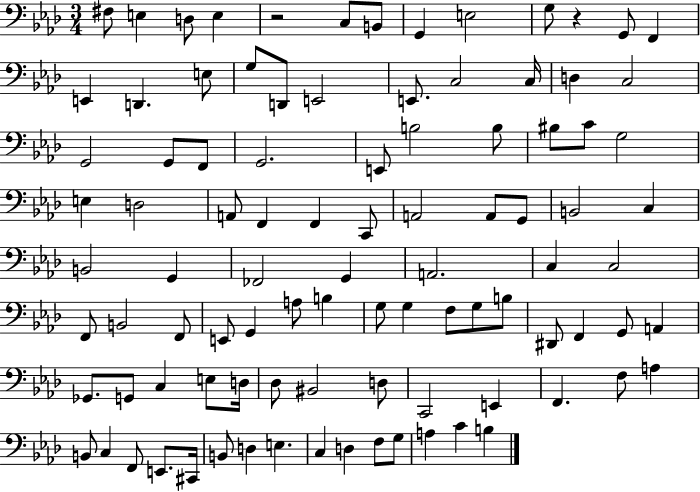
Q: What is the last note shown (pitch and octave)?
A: B3